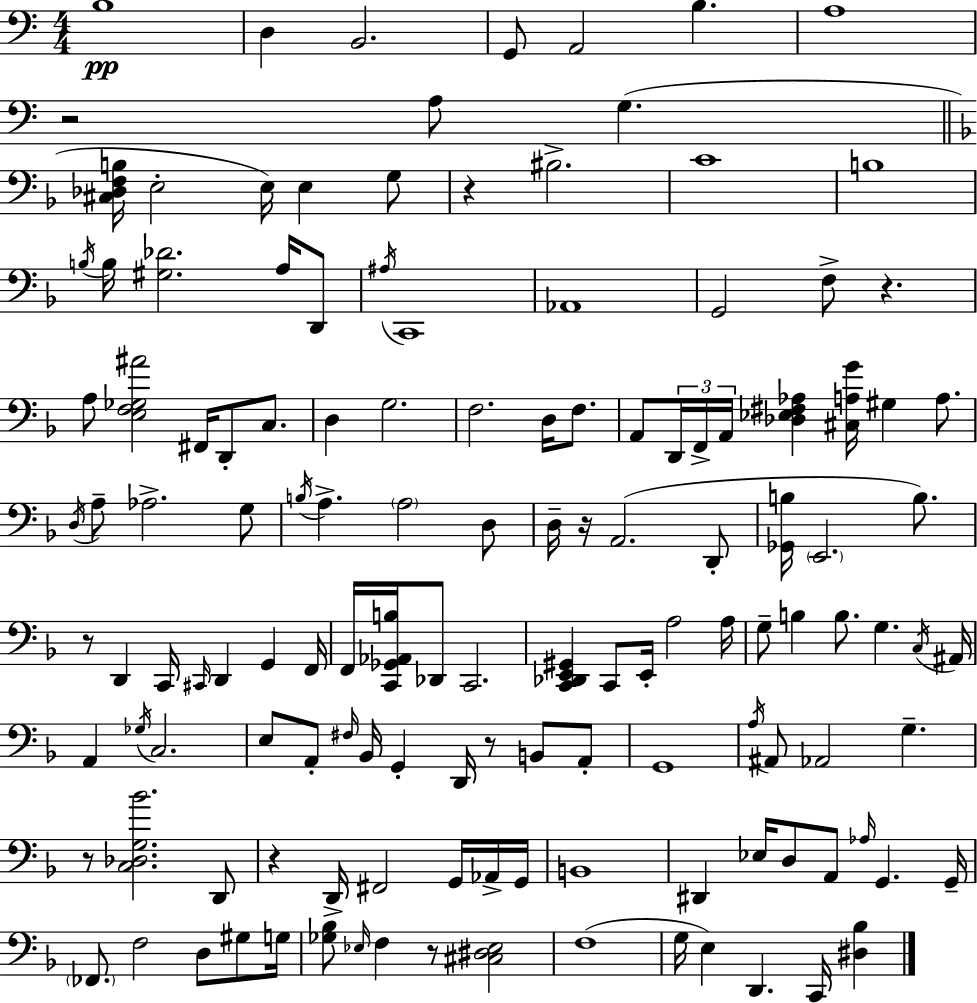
X:1
T:
M:4/4
L:1/8
K:C clef=bass
!pp!B,8 | D,2 B,,6 | G,, A,,4 B,3 | A,8 |
z4 A, (G,3 ||
K:F clef=bass
[^C,_D,F,=B,]/2 .E,4 E,/2) E,2 G, | z2 !accent!^B,6 | C8 | =B,8 |
{/=B,/2} =B,/2 [^G,_D]6 A,/2 =D,, | {/^A,/2} C,,8 | _A,,8 | G,,4 !accent!F, z3 |
A, [E,F,_G,^A]4 ^F,,/2 .D,, C,3/2 | D,2 G,6 | F,6 D,/2 F,3/2 | A,, (3D,,/2 !accent!F,,/2 A,,/2 [_D,_E,^F,_A,]2 [^C,=A,G]/2 ^G,2 =A,3/2 |
{/D,/2} !tenuto!A, !accent!_A,6 G, | {/=B,/2} !accent!A,3 A,4 D, | !tenuto!D,/2 z/2 (A,,6 .D,, | [_G,,=B,]/2 E,,6 =B,3/2) |
z D,,2 C,,/2 {^C,,/2} D,,2 G,,2 F,,/2 | F,,/2 [C,,_G,,_A,,=B,]/2 _D,, C,,6 | [C,,_D,,E,,^G,,]2 C,, .E,,/2 A,4 A,/2 | !tenuto!G, =B,2 =B,3/2 G,3 {/C,/2} ^A,,/2 |
A,,2 {/_G,/2} C,6 | E, .A,, {^F,/2} B,,/2 .G,,2 D,,/2 z =B,, .A,, | G,,8 | {/A,/2} ^A,, _A,,4 !tenuto!G,3 |
z [C,_D,G,B]6 =D,, | z2 !accent!D,,/2 ^F,,4 G,,/2 !accent!_A,,/2 G,,/2 | =B,,8 | ^D,,2 _E,/2 =D, A,, {_A,/2} G,,3 !tenuto!G,,/2 |
_F,,3/2 =F,4 D, ^G, =G,/2 | [_G,B,] {_E,/2} F,2 z [^C,^D,_E,]4 | (F,8 | G,/2 E,2) D,,3 C,,/2 [^D,B,]2 |]